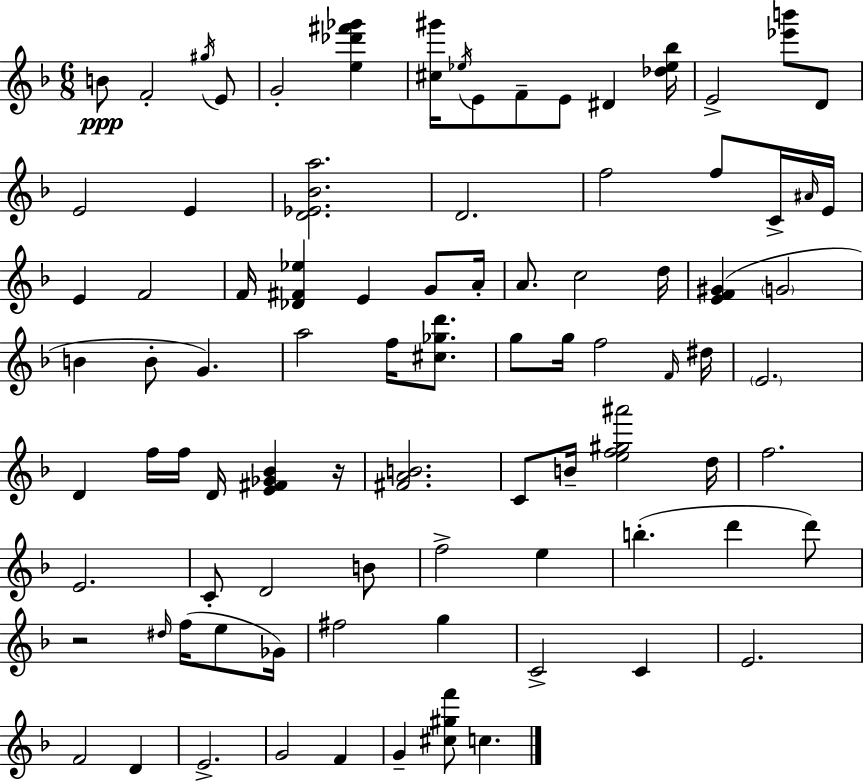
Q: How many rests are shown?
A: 2